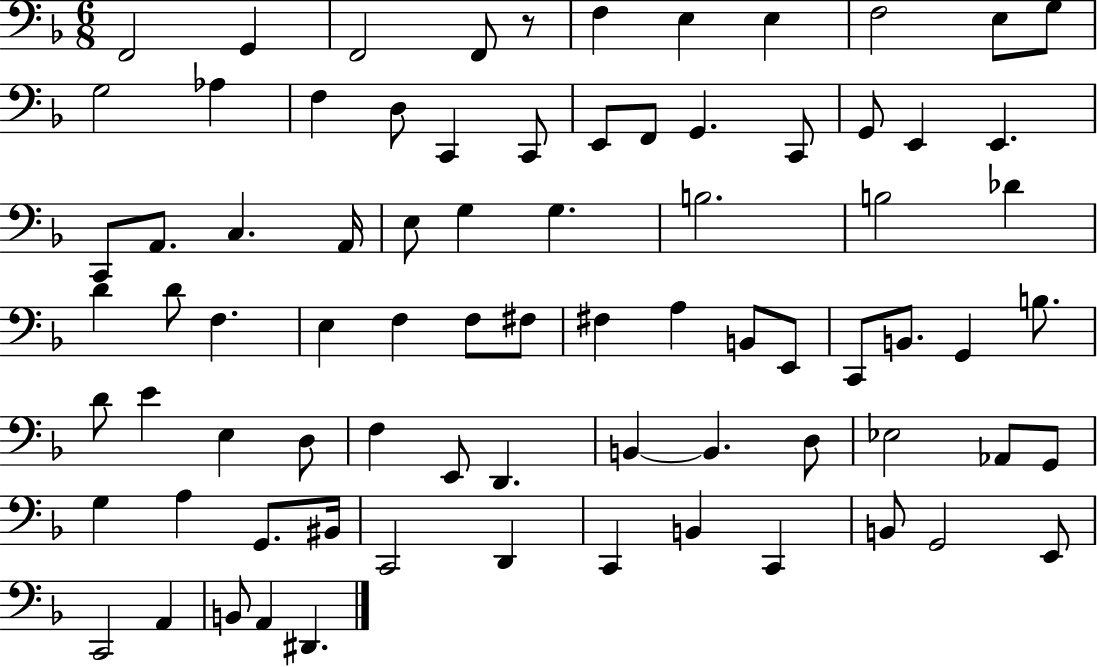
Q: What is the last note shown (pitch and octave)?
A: D#2